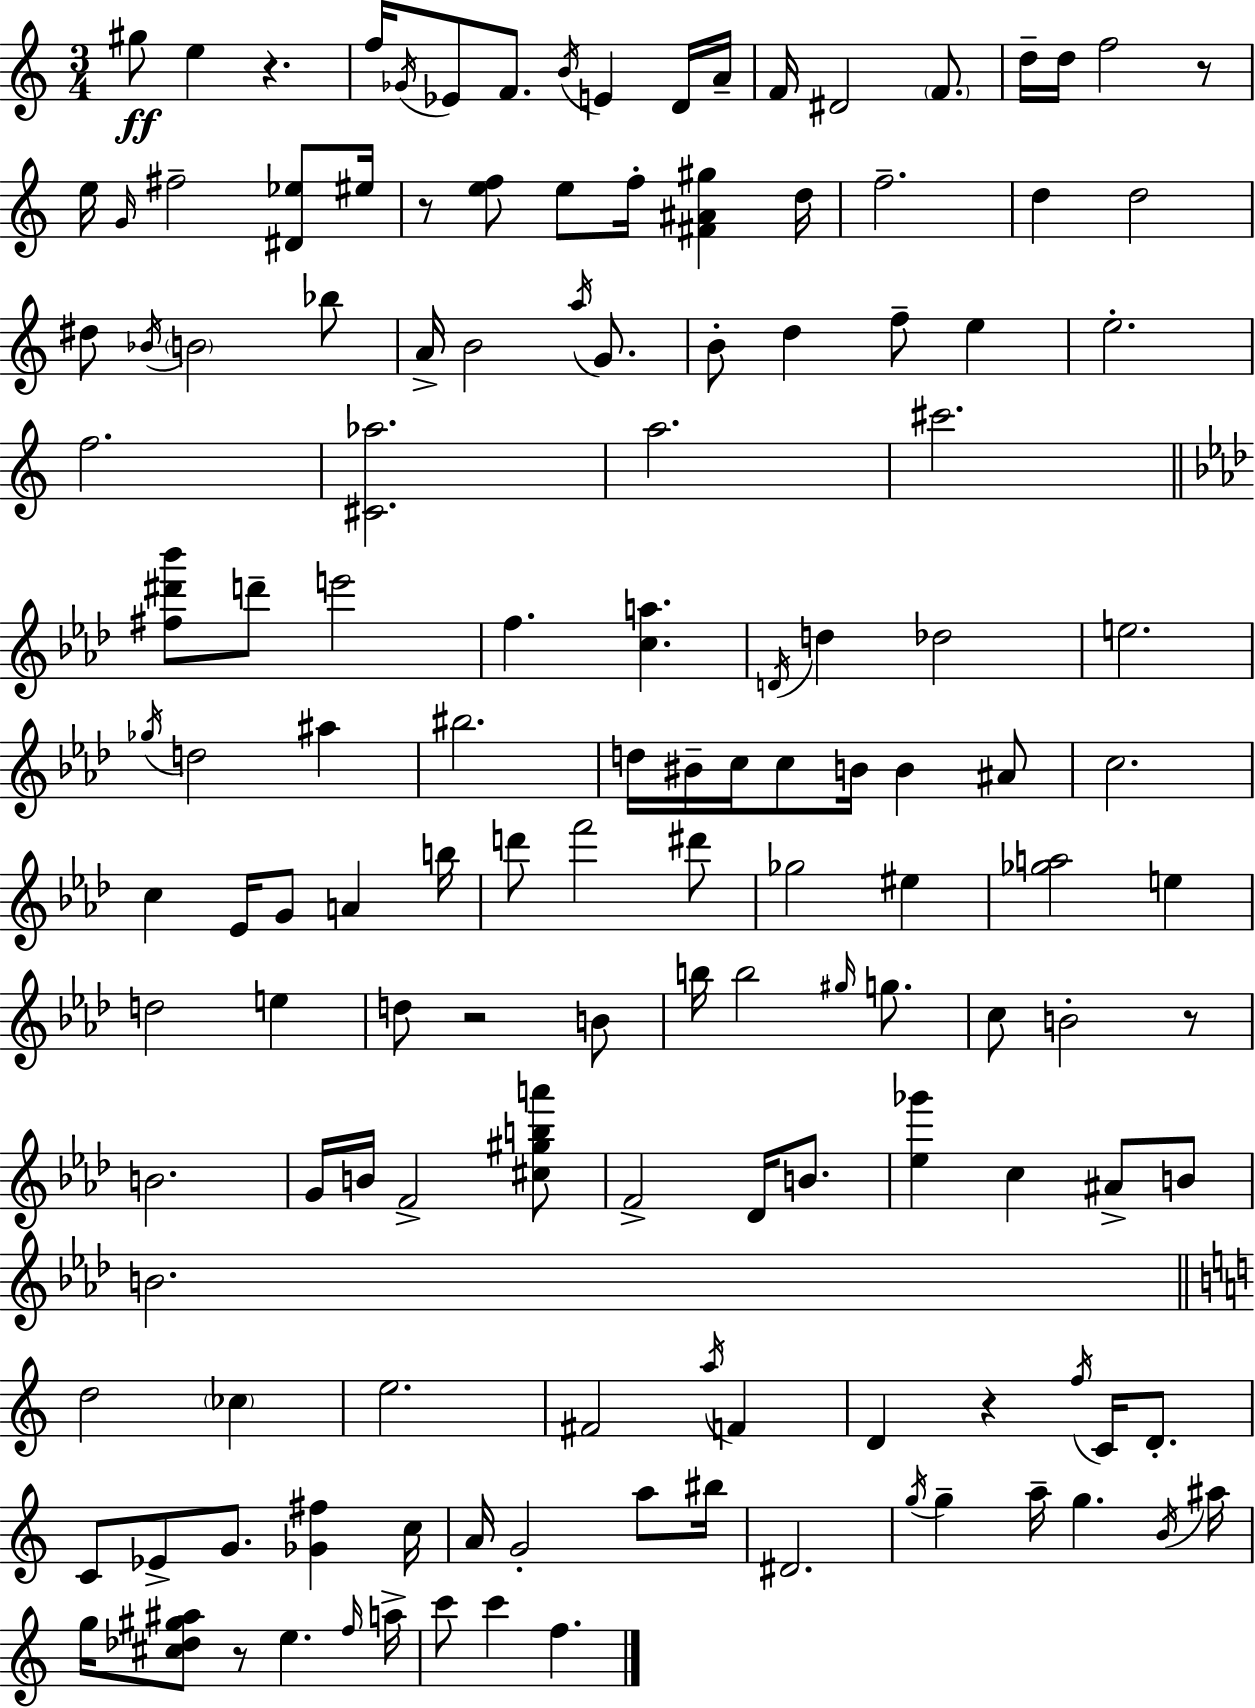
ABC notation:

X:1
T:
M:3/4
L:1/8
K:C
!ff!^g e2 z3 | f/2 {/_G/2} _E F3/2 {/B/2} =E2 D/2 !tenuto!A/2 | F/2 ^D4 F3/2 | !tenuto!d/2 d/2 f4 z |
e/2 {G/2} !tenuto!^f4 [^D_e] ^e/2 | z [ef] e .f/2 [^F^A^g]2 d/2 | !tenuto!f6 | d2 d4 |
^d {/_B/2} =B4 _b | !accent!A/2 B4 {/a/2} G3/2 | .B d2 !tenuto!f e2 | .e6 |
f6 | [^C_a]6 | a6 | ^c'6 ||
K:Fm
[^f^d'b'] !tenuto!=d' =e'4 | f3 [c=a]3 | {/=D/2} =d2 _d4 | =e6 |
{/_g/2} =d4 ^a2 | ^b6 | =d/2 !tenuto!^B/2 c/2 c =B/2 =B2 ^A | c6 |
c2 E/2 G =A2 =b/2 | =d' f'4 ^d' | _g4 ^e2 | [_g=a]4 =e2 |
=d4 =e2 | =d z4 =B | =b/2 =b4 {^g/2} =g3/2 | c .=B4 z |
=B6 | G/2 =B/2 !accent!F4 [^c^g=b=a'] | !accent!F4 D/2 =B3/2 | [e_g']2 c2 !accent!^A =B |
=B6 ||
K:C
d4 _c2 | e6 | ^F4 {/a/2} =F2 | D2 z2 {/f/2} C/2 .D3/2 |
C !accent!_E G3/2 [_G^f]2 c/2 | A/2 .G4 a ^b/2 | ^D6 | {/g/2} !tenuto!g2 !tenuto!a/2 g3 {/B/2} ^a/2 |
g/2 [^c_d^g^a] z e3 {f/2} !accent!=a/2 | c' c'2 f3 |]